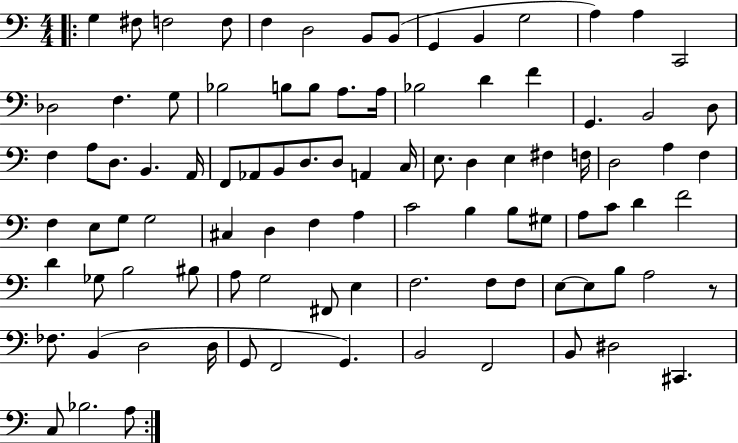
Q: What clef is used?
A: bass